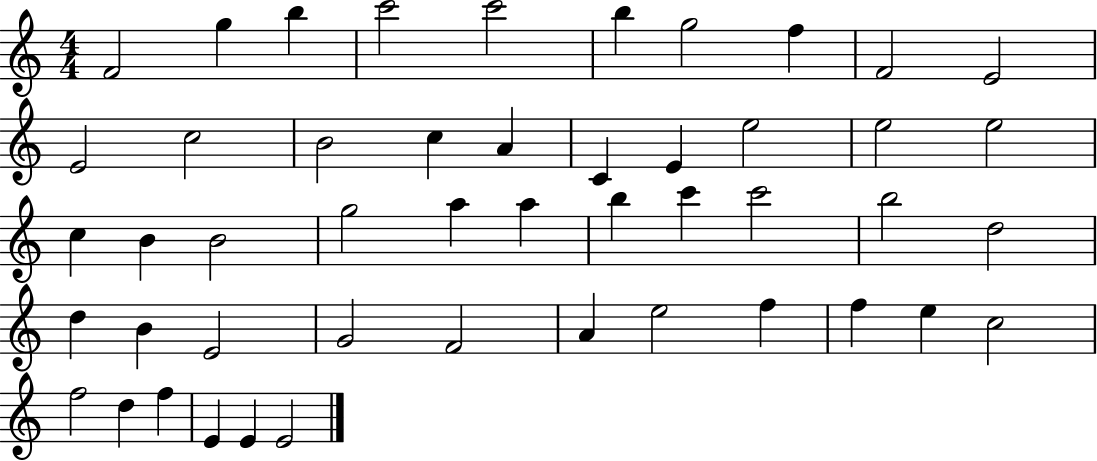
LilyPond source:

{
  \clef treble
  \numericTimeSignature
  \time 4/4
  \key c \major
  f'2 g''4 b''4 | c'''2 c'''2 | b''4 g''2 f''4 | f'2 e'2 | \break e'2 c''2 | b'2 c''4 a'4 | c'4 e'4 e''2 | e''2 e''2 | \break c''4 b'4 b'2 | g''2 a''4 a''4 | b''4 c'''4 c'''2 | b''2 d''2 | \break d''4 b'4 e'2 | g'2 f'2 | a'4 e''2 f''4 | f''4 e''4 c''2 | \break f''2 d''4 f''4 | e'4 e'4 e'2 | \bar "|."
}